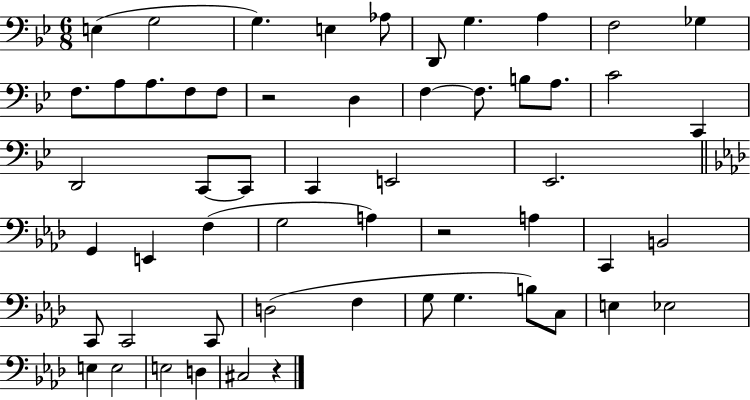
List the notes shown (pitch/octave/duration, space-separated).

E3/q G3/h G3/q. E3/q Ab3/e D2/e G3/q. A3/q F3/h Gb3/q F3/e. A3/e A3/e. F3/e F3/e R/h D3/q F3/q F3/e. B3/e A3/e. C4/h C2/q D2/h C2/e C2/e C2/q E2/h Eb2/h. G2/q E2/q F3/q G3/h A3/q R/h A3/q C2/q B2/h C2/e C2/h C2/e D3/h F3/q G3/e G3/q. B3/e C3/e E3/q Eb3/h E3/q E3/h E3/h D3/q C#3/h R/q